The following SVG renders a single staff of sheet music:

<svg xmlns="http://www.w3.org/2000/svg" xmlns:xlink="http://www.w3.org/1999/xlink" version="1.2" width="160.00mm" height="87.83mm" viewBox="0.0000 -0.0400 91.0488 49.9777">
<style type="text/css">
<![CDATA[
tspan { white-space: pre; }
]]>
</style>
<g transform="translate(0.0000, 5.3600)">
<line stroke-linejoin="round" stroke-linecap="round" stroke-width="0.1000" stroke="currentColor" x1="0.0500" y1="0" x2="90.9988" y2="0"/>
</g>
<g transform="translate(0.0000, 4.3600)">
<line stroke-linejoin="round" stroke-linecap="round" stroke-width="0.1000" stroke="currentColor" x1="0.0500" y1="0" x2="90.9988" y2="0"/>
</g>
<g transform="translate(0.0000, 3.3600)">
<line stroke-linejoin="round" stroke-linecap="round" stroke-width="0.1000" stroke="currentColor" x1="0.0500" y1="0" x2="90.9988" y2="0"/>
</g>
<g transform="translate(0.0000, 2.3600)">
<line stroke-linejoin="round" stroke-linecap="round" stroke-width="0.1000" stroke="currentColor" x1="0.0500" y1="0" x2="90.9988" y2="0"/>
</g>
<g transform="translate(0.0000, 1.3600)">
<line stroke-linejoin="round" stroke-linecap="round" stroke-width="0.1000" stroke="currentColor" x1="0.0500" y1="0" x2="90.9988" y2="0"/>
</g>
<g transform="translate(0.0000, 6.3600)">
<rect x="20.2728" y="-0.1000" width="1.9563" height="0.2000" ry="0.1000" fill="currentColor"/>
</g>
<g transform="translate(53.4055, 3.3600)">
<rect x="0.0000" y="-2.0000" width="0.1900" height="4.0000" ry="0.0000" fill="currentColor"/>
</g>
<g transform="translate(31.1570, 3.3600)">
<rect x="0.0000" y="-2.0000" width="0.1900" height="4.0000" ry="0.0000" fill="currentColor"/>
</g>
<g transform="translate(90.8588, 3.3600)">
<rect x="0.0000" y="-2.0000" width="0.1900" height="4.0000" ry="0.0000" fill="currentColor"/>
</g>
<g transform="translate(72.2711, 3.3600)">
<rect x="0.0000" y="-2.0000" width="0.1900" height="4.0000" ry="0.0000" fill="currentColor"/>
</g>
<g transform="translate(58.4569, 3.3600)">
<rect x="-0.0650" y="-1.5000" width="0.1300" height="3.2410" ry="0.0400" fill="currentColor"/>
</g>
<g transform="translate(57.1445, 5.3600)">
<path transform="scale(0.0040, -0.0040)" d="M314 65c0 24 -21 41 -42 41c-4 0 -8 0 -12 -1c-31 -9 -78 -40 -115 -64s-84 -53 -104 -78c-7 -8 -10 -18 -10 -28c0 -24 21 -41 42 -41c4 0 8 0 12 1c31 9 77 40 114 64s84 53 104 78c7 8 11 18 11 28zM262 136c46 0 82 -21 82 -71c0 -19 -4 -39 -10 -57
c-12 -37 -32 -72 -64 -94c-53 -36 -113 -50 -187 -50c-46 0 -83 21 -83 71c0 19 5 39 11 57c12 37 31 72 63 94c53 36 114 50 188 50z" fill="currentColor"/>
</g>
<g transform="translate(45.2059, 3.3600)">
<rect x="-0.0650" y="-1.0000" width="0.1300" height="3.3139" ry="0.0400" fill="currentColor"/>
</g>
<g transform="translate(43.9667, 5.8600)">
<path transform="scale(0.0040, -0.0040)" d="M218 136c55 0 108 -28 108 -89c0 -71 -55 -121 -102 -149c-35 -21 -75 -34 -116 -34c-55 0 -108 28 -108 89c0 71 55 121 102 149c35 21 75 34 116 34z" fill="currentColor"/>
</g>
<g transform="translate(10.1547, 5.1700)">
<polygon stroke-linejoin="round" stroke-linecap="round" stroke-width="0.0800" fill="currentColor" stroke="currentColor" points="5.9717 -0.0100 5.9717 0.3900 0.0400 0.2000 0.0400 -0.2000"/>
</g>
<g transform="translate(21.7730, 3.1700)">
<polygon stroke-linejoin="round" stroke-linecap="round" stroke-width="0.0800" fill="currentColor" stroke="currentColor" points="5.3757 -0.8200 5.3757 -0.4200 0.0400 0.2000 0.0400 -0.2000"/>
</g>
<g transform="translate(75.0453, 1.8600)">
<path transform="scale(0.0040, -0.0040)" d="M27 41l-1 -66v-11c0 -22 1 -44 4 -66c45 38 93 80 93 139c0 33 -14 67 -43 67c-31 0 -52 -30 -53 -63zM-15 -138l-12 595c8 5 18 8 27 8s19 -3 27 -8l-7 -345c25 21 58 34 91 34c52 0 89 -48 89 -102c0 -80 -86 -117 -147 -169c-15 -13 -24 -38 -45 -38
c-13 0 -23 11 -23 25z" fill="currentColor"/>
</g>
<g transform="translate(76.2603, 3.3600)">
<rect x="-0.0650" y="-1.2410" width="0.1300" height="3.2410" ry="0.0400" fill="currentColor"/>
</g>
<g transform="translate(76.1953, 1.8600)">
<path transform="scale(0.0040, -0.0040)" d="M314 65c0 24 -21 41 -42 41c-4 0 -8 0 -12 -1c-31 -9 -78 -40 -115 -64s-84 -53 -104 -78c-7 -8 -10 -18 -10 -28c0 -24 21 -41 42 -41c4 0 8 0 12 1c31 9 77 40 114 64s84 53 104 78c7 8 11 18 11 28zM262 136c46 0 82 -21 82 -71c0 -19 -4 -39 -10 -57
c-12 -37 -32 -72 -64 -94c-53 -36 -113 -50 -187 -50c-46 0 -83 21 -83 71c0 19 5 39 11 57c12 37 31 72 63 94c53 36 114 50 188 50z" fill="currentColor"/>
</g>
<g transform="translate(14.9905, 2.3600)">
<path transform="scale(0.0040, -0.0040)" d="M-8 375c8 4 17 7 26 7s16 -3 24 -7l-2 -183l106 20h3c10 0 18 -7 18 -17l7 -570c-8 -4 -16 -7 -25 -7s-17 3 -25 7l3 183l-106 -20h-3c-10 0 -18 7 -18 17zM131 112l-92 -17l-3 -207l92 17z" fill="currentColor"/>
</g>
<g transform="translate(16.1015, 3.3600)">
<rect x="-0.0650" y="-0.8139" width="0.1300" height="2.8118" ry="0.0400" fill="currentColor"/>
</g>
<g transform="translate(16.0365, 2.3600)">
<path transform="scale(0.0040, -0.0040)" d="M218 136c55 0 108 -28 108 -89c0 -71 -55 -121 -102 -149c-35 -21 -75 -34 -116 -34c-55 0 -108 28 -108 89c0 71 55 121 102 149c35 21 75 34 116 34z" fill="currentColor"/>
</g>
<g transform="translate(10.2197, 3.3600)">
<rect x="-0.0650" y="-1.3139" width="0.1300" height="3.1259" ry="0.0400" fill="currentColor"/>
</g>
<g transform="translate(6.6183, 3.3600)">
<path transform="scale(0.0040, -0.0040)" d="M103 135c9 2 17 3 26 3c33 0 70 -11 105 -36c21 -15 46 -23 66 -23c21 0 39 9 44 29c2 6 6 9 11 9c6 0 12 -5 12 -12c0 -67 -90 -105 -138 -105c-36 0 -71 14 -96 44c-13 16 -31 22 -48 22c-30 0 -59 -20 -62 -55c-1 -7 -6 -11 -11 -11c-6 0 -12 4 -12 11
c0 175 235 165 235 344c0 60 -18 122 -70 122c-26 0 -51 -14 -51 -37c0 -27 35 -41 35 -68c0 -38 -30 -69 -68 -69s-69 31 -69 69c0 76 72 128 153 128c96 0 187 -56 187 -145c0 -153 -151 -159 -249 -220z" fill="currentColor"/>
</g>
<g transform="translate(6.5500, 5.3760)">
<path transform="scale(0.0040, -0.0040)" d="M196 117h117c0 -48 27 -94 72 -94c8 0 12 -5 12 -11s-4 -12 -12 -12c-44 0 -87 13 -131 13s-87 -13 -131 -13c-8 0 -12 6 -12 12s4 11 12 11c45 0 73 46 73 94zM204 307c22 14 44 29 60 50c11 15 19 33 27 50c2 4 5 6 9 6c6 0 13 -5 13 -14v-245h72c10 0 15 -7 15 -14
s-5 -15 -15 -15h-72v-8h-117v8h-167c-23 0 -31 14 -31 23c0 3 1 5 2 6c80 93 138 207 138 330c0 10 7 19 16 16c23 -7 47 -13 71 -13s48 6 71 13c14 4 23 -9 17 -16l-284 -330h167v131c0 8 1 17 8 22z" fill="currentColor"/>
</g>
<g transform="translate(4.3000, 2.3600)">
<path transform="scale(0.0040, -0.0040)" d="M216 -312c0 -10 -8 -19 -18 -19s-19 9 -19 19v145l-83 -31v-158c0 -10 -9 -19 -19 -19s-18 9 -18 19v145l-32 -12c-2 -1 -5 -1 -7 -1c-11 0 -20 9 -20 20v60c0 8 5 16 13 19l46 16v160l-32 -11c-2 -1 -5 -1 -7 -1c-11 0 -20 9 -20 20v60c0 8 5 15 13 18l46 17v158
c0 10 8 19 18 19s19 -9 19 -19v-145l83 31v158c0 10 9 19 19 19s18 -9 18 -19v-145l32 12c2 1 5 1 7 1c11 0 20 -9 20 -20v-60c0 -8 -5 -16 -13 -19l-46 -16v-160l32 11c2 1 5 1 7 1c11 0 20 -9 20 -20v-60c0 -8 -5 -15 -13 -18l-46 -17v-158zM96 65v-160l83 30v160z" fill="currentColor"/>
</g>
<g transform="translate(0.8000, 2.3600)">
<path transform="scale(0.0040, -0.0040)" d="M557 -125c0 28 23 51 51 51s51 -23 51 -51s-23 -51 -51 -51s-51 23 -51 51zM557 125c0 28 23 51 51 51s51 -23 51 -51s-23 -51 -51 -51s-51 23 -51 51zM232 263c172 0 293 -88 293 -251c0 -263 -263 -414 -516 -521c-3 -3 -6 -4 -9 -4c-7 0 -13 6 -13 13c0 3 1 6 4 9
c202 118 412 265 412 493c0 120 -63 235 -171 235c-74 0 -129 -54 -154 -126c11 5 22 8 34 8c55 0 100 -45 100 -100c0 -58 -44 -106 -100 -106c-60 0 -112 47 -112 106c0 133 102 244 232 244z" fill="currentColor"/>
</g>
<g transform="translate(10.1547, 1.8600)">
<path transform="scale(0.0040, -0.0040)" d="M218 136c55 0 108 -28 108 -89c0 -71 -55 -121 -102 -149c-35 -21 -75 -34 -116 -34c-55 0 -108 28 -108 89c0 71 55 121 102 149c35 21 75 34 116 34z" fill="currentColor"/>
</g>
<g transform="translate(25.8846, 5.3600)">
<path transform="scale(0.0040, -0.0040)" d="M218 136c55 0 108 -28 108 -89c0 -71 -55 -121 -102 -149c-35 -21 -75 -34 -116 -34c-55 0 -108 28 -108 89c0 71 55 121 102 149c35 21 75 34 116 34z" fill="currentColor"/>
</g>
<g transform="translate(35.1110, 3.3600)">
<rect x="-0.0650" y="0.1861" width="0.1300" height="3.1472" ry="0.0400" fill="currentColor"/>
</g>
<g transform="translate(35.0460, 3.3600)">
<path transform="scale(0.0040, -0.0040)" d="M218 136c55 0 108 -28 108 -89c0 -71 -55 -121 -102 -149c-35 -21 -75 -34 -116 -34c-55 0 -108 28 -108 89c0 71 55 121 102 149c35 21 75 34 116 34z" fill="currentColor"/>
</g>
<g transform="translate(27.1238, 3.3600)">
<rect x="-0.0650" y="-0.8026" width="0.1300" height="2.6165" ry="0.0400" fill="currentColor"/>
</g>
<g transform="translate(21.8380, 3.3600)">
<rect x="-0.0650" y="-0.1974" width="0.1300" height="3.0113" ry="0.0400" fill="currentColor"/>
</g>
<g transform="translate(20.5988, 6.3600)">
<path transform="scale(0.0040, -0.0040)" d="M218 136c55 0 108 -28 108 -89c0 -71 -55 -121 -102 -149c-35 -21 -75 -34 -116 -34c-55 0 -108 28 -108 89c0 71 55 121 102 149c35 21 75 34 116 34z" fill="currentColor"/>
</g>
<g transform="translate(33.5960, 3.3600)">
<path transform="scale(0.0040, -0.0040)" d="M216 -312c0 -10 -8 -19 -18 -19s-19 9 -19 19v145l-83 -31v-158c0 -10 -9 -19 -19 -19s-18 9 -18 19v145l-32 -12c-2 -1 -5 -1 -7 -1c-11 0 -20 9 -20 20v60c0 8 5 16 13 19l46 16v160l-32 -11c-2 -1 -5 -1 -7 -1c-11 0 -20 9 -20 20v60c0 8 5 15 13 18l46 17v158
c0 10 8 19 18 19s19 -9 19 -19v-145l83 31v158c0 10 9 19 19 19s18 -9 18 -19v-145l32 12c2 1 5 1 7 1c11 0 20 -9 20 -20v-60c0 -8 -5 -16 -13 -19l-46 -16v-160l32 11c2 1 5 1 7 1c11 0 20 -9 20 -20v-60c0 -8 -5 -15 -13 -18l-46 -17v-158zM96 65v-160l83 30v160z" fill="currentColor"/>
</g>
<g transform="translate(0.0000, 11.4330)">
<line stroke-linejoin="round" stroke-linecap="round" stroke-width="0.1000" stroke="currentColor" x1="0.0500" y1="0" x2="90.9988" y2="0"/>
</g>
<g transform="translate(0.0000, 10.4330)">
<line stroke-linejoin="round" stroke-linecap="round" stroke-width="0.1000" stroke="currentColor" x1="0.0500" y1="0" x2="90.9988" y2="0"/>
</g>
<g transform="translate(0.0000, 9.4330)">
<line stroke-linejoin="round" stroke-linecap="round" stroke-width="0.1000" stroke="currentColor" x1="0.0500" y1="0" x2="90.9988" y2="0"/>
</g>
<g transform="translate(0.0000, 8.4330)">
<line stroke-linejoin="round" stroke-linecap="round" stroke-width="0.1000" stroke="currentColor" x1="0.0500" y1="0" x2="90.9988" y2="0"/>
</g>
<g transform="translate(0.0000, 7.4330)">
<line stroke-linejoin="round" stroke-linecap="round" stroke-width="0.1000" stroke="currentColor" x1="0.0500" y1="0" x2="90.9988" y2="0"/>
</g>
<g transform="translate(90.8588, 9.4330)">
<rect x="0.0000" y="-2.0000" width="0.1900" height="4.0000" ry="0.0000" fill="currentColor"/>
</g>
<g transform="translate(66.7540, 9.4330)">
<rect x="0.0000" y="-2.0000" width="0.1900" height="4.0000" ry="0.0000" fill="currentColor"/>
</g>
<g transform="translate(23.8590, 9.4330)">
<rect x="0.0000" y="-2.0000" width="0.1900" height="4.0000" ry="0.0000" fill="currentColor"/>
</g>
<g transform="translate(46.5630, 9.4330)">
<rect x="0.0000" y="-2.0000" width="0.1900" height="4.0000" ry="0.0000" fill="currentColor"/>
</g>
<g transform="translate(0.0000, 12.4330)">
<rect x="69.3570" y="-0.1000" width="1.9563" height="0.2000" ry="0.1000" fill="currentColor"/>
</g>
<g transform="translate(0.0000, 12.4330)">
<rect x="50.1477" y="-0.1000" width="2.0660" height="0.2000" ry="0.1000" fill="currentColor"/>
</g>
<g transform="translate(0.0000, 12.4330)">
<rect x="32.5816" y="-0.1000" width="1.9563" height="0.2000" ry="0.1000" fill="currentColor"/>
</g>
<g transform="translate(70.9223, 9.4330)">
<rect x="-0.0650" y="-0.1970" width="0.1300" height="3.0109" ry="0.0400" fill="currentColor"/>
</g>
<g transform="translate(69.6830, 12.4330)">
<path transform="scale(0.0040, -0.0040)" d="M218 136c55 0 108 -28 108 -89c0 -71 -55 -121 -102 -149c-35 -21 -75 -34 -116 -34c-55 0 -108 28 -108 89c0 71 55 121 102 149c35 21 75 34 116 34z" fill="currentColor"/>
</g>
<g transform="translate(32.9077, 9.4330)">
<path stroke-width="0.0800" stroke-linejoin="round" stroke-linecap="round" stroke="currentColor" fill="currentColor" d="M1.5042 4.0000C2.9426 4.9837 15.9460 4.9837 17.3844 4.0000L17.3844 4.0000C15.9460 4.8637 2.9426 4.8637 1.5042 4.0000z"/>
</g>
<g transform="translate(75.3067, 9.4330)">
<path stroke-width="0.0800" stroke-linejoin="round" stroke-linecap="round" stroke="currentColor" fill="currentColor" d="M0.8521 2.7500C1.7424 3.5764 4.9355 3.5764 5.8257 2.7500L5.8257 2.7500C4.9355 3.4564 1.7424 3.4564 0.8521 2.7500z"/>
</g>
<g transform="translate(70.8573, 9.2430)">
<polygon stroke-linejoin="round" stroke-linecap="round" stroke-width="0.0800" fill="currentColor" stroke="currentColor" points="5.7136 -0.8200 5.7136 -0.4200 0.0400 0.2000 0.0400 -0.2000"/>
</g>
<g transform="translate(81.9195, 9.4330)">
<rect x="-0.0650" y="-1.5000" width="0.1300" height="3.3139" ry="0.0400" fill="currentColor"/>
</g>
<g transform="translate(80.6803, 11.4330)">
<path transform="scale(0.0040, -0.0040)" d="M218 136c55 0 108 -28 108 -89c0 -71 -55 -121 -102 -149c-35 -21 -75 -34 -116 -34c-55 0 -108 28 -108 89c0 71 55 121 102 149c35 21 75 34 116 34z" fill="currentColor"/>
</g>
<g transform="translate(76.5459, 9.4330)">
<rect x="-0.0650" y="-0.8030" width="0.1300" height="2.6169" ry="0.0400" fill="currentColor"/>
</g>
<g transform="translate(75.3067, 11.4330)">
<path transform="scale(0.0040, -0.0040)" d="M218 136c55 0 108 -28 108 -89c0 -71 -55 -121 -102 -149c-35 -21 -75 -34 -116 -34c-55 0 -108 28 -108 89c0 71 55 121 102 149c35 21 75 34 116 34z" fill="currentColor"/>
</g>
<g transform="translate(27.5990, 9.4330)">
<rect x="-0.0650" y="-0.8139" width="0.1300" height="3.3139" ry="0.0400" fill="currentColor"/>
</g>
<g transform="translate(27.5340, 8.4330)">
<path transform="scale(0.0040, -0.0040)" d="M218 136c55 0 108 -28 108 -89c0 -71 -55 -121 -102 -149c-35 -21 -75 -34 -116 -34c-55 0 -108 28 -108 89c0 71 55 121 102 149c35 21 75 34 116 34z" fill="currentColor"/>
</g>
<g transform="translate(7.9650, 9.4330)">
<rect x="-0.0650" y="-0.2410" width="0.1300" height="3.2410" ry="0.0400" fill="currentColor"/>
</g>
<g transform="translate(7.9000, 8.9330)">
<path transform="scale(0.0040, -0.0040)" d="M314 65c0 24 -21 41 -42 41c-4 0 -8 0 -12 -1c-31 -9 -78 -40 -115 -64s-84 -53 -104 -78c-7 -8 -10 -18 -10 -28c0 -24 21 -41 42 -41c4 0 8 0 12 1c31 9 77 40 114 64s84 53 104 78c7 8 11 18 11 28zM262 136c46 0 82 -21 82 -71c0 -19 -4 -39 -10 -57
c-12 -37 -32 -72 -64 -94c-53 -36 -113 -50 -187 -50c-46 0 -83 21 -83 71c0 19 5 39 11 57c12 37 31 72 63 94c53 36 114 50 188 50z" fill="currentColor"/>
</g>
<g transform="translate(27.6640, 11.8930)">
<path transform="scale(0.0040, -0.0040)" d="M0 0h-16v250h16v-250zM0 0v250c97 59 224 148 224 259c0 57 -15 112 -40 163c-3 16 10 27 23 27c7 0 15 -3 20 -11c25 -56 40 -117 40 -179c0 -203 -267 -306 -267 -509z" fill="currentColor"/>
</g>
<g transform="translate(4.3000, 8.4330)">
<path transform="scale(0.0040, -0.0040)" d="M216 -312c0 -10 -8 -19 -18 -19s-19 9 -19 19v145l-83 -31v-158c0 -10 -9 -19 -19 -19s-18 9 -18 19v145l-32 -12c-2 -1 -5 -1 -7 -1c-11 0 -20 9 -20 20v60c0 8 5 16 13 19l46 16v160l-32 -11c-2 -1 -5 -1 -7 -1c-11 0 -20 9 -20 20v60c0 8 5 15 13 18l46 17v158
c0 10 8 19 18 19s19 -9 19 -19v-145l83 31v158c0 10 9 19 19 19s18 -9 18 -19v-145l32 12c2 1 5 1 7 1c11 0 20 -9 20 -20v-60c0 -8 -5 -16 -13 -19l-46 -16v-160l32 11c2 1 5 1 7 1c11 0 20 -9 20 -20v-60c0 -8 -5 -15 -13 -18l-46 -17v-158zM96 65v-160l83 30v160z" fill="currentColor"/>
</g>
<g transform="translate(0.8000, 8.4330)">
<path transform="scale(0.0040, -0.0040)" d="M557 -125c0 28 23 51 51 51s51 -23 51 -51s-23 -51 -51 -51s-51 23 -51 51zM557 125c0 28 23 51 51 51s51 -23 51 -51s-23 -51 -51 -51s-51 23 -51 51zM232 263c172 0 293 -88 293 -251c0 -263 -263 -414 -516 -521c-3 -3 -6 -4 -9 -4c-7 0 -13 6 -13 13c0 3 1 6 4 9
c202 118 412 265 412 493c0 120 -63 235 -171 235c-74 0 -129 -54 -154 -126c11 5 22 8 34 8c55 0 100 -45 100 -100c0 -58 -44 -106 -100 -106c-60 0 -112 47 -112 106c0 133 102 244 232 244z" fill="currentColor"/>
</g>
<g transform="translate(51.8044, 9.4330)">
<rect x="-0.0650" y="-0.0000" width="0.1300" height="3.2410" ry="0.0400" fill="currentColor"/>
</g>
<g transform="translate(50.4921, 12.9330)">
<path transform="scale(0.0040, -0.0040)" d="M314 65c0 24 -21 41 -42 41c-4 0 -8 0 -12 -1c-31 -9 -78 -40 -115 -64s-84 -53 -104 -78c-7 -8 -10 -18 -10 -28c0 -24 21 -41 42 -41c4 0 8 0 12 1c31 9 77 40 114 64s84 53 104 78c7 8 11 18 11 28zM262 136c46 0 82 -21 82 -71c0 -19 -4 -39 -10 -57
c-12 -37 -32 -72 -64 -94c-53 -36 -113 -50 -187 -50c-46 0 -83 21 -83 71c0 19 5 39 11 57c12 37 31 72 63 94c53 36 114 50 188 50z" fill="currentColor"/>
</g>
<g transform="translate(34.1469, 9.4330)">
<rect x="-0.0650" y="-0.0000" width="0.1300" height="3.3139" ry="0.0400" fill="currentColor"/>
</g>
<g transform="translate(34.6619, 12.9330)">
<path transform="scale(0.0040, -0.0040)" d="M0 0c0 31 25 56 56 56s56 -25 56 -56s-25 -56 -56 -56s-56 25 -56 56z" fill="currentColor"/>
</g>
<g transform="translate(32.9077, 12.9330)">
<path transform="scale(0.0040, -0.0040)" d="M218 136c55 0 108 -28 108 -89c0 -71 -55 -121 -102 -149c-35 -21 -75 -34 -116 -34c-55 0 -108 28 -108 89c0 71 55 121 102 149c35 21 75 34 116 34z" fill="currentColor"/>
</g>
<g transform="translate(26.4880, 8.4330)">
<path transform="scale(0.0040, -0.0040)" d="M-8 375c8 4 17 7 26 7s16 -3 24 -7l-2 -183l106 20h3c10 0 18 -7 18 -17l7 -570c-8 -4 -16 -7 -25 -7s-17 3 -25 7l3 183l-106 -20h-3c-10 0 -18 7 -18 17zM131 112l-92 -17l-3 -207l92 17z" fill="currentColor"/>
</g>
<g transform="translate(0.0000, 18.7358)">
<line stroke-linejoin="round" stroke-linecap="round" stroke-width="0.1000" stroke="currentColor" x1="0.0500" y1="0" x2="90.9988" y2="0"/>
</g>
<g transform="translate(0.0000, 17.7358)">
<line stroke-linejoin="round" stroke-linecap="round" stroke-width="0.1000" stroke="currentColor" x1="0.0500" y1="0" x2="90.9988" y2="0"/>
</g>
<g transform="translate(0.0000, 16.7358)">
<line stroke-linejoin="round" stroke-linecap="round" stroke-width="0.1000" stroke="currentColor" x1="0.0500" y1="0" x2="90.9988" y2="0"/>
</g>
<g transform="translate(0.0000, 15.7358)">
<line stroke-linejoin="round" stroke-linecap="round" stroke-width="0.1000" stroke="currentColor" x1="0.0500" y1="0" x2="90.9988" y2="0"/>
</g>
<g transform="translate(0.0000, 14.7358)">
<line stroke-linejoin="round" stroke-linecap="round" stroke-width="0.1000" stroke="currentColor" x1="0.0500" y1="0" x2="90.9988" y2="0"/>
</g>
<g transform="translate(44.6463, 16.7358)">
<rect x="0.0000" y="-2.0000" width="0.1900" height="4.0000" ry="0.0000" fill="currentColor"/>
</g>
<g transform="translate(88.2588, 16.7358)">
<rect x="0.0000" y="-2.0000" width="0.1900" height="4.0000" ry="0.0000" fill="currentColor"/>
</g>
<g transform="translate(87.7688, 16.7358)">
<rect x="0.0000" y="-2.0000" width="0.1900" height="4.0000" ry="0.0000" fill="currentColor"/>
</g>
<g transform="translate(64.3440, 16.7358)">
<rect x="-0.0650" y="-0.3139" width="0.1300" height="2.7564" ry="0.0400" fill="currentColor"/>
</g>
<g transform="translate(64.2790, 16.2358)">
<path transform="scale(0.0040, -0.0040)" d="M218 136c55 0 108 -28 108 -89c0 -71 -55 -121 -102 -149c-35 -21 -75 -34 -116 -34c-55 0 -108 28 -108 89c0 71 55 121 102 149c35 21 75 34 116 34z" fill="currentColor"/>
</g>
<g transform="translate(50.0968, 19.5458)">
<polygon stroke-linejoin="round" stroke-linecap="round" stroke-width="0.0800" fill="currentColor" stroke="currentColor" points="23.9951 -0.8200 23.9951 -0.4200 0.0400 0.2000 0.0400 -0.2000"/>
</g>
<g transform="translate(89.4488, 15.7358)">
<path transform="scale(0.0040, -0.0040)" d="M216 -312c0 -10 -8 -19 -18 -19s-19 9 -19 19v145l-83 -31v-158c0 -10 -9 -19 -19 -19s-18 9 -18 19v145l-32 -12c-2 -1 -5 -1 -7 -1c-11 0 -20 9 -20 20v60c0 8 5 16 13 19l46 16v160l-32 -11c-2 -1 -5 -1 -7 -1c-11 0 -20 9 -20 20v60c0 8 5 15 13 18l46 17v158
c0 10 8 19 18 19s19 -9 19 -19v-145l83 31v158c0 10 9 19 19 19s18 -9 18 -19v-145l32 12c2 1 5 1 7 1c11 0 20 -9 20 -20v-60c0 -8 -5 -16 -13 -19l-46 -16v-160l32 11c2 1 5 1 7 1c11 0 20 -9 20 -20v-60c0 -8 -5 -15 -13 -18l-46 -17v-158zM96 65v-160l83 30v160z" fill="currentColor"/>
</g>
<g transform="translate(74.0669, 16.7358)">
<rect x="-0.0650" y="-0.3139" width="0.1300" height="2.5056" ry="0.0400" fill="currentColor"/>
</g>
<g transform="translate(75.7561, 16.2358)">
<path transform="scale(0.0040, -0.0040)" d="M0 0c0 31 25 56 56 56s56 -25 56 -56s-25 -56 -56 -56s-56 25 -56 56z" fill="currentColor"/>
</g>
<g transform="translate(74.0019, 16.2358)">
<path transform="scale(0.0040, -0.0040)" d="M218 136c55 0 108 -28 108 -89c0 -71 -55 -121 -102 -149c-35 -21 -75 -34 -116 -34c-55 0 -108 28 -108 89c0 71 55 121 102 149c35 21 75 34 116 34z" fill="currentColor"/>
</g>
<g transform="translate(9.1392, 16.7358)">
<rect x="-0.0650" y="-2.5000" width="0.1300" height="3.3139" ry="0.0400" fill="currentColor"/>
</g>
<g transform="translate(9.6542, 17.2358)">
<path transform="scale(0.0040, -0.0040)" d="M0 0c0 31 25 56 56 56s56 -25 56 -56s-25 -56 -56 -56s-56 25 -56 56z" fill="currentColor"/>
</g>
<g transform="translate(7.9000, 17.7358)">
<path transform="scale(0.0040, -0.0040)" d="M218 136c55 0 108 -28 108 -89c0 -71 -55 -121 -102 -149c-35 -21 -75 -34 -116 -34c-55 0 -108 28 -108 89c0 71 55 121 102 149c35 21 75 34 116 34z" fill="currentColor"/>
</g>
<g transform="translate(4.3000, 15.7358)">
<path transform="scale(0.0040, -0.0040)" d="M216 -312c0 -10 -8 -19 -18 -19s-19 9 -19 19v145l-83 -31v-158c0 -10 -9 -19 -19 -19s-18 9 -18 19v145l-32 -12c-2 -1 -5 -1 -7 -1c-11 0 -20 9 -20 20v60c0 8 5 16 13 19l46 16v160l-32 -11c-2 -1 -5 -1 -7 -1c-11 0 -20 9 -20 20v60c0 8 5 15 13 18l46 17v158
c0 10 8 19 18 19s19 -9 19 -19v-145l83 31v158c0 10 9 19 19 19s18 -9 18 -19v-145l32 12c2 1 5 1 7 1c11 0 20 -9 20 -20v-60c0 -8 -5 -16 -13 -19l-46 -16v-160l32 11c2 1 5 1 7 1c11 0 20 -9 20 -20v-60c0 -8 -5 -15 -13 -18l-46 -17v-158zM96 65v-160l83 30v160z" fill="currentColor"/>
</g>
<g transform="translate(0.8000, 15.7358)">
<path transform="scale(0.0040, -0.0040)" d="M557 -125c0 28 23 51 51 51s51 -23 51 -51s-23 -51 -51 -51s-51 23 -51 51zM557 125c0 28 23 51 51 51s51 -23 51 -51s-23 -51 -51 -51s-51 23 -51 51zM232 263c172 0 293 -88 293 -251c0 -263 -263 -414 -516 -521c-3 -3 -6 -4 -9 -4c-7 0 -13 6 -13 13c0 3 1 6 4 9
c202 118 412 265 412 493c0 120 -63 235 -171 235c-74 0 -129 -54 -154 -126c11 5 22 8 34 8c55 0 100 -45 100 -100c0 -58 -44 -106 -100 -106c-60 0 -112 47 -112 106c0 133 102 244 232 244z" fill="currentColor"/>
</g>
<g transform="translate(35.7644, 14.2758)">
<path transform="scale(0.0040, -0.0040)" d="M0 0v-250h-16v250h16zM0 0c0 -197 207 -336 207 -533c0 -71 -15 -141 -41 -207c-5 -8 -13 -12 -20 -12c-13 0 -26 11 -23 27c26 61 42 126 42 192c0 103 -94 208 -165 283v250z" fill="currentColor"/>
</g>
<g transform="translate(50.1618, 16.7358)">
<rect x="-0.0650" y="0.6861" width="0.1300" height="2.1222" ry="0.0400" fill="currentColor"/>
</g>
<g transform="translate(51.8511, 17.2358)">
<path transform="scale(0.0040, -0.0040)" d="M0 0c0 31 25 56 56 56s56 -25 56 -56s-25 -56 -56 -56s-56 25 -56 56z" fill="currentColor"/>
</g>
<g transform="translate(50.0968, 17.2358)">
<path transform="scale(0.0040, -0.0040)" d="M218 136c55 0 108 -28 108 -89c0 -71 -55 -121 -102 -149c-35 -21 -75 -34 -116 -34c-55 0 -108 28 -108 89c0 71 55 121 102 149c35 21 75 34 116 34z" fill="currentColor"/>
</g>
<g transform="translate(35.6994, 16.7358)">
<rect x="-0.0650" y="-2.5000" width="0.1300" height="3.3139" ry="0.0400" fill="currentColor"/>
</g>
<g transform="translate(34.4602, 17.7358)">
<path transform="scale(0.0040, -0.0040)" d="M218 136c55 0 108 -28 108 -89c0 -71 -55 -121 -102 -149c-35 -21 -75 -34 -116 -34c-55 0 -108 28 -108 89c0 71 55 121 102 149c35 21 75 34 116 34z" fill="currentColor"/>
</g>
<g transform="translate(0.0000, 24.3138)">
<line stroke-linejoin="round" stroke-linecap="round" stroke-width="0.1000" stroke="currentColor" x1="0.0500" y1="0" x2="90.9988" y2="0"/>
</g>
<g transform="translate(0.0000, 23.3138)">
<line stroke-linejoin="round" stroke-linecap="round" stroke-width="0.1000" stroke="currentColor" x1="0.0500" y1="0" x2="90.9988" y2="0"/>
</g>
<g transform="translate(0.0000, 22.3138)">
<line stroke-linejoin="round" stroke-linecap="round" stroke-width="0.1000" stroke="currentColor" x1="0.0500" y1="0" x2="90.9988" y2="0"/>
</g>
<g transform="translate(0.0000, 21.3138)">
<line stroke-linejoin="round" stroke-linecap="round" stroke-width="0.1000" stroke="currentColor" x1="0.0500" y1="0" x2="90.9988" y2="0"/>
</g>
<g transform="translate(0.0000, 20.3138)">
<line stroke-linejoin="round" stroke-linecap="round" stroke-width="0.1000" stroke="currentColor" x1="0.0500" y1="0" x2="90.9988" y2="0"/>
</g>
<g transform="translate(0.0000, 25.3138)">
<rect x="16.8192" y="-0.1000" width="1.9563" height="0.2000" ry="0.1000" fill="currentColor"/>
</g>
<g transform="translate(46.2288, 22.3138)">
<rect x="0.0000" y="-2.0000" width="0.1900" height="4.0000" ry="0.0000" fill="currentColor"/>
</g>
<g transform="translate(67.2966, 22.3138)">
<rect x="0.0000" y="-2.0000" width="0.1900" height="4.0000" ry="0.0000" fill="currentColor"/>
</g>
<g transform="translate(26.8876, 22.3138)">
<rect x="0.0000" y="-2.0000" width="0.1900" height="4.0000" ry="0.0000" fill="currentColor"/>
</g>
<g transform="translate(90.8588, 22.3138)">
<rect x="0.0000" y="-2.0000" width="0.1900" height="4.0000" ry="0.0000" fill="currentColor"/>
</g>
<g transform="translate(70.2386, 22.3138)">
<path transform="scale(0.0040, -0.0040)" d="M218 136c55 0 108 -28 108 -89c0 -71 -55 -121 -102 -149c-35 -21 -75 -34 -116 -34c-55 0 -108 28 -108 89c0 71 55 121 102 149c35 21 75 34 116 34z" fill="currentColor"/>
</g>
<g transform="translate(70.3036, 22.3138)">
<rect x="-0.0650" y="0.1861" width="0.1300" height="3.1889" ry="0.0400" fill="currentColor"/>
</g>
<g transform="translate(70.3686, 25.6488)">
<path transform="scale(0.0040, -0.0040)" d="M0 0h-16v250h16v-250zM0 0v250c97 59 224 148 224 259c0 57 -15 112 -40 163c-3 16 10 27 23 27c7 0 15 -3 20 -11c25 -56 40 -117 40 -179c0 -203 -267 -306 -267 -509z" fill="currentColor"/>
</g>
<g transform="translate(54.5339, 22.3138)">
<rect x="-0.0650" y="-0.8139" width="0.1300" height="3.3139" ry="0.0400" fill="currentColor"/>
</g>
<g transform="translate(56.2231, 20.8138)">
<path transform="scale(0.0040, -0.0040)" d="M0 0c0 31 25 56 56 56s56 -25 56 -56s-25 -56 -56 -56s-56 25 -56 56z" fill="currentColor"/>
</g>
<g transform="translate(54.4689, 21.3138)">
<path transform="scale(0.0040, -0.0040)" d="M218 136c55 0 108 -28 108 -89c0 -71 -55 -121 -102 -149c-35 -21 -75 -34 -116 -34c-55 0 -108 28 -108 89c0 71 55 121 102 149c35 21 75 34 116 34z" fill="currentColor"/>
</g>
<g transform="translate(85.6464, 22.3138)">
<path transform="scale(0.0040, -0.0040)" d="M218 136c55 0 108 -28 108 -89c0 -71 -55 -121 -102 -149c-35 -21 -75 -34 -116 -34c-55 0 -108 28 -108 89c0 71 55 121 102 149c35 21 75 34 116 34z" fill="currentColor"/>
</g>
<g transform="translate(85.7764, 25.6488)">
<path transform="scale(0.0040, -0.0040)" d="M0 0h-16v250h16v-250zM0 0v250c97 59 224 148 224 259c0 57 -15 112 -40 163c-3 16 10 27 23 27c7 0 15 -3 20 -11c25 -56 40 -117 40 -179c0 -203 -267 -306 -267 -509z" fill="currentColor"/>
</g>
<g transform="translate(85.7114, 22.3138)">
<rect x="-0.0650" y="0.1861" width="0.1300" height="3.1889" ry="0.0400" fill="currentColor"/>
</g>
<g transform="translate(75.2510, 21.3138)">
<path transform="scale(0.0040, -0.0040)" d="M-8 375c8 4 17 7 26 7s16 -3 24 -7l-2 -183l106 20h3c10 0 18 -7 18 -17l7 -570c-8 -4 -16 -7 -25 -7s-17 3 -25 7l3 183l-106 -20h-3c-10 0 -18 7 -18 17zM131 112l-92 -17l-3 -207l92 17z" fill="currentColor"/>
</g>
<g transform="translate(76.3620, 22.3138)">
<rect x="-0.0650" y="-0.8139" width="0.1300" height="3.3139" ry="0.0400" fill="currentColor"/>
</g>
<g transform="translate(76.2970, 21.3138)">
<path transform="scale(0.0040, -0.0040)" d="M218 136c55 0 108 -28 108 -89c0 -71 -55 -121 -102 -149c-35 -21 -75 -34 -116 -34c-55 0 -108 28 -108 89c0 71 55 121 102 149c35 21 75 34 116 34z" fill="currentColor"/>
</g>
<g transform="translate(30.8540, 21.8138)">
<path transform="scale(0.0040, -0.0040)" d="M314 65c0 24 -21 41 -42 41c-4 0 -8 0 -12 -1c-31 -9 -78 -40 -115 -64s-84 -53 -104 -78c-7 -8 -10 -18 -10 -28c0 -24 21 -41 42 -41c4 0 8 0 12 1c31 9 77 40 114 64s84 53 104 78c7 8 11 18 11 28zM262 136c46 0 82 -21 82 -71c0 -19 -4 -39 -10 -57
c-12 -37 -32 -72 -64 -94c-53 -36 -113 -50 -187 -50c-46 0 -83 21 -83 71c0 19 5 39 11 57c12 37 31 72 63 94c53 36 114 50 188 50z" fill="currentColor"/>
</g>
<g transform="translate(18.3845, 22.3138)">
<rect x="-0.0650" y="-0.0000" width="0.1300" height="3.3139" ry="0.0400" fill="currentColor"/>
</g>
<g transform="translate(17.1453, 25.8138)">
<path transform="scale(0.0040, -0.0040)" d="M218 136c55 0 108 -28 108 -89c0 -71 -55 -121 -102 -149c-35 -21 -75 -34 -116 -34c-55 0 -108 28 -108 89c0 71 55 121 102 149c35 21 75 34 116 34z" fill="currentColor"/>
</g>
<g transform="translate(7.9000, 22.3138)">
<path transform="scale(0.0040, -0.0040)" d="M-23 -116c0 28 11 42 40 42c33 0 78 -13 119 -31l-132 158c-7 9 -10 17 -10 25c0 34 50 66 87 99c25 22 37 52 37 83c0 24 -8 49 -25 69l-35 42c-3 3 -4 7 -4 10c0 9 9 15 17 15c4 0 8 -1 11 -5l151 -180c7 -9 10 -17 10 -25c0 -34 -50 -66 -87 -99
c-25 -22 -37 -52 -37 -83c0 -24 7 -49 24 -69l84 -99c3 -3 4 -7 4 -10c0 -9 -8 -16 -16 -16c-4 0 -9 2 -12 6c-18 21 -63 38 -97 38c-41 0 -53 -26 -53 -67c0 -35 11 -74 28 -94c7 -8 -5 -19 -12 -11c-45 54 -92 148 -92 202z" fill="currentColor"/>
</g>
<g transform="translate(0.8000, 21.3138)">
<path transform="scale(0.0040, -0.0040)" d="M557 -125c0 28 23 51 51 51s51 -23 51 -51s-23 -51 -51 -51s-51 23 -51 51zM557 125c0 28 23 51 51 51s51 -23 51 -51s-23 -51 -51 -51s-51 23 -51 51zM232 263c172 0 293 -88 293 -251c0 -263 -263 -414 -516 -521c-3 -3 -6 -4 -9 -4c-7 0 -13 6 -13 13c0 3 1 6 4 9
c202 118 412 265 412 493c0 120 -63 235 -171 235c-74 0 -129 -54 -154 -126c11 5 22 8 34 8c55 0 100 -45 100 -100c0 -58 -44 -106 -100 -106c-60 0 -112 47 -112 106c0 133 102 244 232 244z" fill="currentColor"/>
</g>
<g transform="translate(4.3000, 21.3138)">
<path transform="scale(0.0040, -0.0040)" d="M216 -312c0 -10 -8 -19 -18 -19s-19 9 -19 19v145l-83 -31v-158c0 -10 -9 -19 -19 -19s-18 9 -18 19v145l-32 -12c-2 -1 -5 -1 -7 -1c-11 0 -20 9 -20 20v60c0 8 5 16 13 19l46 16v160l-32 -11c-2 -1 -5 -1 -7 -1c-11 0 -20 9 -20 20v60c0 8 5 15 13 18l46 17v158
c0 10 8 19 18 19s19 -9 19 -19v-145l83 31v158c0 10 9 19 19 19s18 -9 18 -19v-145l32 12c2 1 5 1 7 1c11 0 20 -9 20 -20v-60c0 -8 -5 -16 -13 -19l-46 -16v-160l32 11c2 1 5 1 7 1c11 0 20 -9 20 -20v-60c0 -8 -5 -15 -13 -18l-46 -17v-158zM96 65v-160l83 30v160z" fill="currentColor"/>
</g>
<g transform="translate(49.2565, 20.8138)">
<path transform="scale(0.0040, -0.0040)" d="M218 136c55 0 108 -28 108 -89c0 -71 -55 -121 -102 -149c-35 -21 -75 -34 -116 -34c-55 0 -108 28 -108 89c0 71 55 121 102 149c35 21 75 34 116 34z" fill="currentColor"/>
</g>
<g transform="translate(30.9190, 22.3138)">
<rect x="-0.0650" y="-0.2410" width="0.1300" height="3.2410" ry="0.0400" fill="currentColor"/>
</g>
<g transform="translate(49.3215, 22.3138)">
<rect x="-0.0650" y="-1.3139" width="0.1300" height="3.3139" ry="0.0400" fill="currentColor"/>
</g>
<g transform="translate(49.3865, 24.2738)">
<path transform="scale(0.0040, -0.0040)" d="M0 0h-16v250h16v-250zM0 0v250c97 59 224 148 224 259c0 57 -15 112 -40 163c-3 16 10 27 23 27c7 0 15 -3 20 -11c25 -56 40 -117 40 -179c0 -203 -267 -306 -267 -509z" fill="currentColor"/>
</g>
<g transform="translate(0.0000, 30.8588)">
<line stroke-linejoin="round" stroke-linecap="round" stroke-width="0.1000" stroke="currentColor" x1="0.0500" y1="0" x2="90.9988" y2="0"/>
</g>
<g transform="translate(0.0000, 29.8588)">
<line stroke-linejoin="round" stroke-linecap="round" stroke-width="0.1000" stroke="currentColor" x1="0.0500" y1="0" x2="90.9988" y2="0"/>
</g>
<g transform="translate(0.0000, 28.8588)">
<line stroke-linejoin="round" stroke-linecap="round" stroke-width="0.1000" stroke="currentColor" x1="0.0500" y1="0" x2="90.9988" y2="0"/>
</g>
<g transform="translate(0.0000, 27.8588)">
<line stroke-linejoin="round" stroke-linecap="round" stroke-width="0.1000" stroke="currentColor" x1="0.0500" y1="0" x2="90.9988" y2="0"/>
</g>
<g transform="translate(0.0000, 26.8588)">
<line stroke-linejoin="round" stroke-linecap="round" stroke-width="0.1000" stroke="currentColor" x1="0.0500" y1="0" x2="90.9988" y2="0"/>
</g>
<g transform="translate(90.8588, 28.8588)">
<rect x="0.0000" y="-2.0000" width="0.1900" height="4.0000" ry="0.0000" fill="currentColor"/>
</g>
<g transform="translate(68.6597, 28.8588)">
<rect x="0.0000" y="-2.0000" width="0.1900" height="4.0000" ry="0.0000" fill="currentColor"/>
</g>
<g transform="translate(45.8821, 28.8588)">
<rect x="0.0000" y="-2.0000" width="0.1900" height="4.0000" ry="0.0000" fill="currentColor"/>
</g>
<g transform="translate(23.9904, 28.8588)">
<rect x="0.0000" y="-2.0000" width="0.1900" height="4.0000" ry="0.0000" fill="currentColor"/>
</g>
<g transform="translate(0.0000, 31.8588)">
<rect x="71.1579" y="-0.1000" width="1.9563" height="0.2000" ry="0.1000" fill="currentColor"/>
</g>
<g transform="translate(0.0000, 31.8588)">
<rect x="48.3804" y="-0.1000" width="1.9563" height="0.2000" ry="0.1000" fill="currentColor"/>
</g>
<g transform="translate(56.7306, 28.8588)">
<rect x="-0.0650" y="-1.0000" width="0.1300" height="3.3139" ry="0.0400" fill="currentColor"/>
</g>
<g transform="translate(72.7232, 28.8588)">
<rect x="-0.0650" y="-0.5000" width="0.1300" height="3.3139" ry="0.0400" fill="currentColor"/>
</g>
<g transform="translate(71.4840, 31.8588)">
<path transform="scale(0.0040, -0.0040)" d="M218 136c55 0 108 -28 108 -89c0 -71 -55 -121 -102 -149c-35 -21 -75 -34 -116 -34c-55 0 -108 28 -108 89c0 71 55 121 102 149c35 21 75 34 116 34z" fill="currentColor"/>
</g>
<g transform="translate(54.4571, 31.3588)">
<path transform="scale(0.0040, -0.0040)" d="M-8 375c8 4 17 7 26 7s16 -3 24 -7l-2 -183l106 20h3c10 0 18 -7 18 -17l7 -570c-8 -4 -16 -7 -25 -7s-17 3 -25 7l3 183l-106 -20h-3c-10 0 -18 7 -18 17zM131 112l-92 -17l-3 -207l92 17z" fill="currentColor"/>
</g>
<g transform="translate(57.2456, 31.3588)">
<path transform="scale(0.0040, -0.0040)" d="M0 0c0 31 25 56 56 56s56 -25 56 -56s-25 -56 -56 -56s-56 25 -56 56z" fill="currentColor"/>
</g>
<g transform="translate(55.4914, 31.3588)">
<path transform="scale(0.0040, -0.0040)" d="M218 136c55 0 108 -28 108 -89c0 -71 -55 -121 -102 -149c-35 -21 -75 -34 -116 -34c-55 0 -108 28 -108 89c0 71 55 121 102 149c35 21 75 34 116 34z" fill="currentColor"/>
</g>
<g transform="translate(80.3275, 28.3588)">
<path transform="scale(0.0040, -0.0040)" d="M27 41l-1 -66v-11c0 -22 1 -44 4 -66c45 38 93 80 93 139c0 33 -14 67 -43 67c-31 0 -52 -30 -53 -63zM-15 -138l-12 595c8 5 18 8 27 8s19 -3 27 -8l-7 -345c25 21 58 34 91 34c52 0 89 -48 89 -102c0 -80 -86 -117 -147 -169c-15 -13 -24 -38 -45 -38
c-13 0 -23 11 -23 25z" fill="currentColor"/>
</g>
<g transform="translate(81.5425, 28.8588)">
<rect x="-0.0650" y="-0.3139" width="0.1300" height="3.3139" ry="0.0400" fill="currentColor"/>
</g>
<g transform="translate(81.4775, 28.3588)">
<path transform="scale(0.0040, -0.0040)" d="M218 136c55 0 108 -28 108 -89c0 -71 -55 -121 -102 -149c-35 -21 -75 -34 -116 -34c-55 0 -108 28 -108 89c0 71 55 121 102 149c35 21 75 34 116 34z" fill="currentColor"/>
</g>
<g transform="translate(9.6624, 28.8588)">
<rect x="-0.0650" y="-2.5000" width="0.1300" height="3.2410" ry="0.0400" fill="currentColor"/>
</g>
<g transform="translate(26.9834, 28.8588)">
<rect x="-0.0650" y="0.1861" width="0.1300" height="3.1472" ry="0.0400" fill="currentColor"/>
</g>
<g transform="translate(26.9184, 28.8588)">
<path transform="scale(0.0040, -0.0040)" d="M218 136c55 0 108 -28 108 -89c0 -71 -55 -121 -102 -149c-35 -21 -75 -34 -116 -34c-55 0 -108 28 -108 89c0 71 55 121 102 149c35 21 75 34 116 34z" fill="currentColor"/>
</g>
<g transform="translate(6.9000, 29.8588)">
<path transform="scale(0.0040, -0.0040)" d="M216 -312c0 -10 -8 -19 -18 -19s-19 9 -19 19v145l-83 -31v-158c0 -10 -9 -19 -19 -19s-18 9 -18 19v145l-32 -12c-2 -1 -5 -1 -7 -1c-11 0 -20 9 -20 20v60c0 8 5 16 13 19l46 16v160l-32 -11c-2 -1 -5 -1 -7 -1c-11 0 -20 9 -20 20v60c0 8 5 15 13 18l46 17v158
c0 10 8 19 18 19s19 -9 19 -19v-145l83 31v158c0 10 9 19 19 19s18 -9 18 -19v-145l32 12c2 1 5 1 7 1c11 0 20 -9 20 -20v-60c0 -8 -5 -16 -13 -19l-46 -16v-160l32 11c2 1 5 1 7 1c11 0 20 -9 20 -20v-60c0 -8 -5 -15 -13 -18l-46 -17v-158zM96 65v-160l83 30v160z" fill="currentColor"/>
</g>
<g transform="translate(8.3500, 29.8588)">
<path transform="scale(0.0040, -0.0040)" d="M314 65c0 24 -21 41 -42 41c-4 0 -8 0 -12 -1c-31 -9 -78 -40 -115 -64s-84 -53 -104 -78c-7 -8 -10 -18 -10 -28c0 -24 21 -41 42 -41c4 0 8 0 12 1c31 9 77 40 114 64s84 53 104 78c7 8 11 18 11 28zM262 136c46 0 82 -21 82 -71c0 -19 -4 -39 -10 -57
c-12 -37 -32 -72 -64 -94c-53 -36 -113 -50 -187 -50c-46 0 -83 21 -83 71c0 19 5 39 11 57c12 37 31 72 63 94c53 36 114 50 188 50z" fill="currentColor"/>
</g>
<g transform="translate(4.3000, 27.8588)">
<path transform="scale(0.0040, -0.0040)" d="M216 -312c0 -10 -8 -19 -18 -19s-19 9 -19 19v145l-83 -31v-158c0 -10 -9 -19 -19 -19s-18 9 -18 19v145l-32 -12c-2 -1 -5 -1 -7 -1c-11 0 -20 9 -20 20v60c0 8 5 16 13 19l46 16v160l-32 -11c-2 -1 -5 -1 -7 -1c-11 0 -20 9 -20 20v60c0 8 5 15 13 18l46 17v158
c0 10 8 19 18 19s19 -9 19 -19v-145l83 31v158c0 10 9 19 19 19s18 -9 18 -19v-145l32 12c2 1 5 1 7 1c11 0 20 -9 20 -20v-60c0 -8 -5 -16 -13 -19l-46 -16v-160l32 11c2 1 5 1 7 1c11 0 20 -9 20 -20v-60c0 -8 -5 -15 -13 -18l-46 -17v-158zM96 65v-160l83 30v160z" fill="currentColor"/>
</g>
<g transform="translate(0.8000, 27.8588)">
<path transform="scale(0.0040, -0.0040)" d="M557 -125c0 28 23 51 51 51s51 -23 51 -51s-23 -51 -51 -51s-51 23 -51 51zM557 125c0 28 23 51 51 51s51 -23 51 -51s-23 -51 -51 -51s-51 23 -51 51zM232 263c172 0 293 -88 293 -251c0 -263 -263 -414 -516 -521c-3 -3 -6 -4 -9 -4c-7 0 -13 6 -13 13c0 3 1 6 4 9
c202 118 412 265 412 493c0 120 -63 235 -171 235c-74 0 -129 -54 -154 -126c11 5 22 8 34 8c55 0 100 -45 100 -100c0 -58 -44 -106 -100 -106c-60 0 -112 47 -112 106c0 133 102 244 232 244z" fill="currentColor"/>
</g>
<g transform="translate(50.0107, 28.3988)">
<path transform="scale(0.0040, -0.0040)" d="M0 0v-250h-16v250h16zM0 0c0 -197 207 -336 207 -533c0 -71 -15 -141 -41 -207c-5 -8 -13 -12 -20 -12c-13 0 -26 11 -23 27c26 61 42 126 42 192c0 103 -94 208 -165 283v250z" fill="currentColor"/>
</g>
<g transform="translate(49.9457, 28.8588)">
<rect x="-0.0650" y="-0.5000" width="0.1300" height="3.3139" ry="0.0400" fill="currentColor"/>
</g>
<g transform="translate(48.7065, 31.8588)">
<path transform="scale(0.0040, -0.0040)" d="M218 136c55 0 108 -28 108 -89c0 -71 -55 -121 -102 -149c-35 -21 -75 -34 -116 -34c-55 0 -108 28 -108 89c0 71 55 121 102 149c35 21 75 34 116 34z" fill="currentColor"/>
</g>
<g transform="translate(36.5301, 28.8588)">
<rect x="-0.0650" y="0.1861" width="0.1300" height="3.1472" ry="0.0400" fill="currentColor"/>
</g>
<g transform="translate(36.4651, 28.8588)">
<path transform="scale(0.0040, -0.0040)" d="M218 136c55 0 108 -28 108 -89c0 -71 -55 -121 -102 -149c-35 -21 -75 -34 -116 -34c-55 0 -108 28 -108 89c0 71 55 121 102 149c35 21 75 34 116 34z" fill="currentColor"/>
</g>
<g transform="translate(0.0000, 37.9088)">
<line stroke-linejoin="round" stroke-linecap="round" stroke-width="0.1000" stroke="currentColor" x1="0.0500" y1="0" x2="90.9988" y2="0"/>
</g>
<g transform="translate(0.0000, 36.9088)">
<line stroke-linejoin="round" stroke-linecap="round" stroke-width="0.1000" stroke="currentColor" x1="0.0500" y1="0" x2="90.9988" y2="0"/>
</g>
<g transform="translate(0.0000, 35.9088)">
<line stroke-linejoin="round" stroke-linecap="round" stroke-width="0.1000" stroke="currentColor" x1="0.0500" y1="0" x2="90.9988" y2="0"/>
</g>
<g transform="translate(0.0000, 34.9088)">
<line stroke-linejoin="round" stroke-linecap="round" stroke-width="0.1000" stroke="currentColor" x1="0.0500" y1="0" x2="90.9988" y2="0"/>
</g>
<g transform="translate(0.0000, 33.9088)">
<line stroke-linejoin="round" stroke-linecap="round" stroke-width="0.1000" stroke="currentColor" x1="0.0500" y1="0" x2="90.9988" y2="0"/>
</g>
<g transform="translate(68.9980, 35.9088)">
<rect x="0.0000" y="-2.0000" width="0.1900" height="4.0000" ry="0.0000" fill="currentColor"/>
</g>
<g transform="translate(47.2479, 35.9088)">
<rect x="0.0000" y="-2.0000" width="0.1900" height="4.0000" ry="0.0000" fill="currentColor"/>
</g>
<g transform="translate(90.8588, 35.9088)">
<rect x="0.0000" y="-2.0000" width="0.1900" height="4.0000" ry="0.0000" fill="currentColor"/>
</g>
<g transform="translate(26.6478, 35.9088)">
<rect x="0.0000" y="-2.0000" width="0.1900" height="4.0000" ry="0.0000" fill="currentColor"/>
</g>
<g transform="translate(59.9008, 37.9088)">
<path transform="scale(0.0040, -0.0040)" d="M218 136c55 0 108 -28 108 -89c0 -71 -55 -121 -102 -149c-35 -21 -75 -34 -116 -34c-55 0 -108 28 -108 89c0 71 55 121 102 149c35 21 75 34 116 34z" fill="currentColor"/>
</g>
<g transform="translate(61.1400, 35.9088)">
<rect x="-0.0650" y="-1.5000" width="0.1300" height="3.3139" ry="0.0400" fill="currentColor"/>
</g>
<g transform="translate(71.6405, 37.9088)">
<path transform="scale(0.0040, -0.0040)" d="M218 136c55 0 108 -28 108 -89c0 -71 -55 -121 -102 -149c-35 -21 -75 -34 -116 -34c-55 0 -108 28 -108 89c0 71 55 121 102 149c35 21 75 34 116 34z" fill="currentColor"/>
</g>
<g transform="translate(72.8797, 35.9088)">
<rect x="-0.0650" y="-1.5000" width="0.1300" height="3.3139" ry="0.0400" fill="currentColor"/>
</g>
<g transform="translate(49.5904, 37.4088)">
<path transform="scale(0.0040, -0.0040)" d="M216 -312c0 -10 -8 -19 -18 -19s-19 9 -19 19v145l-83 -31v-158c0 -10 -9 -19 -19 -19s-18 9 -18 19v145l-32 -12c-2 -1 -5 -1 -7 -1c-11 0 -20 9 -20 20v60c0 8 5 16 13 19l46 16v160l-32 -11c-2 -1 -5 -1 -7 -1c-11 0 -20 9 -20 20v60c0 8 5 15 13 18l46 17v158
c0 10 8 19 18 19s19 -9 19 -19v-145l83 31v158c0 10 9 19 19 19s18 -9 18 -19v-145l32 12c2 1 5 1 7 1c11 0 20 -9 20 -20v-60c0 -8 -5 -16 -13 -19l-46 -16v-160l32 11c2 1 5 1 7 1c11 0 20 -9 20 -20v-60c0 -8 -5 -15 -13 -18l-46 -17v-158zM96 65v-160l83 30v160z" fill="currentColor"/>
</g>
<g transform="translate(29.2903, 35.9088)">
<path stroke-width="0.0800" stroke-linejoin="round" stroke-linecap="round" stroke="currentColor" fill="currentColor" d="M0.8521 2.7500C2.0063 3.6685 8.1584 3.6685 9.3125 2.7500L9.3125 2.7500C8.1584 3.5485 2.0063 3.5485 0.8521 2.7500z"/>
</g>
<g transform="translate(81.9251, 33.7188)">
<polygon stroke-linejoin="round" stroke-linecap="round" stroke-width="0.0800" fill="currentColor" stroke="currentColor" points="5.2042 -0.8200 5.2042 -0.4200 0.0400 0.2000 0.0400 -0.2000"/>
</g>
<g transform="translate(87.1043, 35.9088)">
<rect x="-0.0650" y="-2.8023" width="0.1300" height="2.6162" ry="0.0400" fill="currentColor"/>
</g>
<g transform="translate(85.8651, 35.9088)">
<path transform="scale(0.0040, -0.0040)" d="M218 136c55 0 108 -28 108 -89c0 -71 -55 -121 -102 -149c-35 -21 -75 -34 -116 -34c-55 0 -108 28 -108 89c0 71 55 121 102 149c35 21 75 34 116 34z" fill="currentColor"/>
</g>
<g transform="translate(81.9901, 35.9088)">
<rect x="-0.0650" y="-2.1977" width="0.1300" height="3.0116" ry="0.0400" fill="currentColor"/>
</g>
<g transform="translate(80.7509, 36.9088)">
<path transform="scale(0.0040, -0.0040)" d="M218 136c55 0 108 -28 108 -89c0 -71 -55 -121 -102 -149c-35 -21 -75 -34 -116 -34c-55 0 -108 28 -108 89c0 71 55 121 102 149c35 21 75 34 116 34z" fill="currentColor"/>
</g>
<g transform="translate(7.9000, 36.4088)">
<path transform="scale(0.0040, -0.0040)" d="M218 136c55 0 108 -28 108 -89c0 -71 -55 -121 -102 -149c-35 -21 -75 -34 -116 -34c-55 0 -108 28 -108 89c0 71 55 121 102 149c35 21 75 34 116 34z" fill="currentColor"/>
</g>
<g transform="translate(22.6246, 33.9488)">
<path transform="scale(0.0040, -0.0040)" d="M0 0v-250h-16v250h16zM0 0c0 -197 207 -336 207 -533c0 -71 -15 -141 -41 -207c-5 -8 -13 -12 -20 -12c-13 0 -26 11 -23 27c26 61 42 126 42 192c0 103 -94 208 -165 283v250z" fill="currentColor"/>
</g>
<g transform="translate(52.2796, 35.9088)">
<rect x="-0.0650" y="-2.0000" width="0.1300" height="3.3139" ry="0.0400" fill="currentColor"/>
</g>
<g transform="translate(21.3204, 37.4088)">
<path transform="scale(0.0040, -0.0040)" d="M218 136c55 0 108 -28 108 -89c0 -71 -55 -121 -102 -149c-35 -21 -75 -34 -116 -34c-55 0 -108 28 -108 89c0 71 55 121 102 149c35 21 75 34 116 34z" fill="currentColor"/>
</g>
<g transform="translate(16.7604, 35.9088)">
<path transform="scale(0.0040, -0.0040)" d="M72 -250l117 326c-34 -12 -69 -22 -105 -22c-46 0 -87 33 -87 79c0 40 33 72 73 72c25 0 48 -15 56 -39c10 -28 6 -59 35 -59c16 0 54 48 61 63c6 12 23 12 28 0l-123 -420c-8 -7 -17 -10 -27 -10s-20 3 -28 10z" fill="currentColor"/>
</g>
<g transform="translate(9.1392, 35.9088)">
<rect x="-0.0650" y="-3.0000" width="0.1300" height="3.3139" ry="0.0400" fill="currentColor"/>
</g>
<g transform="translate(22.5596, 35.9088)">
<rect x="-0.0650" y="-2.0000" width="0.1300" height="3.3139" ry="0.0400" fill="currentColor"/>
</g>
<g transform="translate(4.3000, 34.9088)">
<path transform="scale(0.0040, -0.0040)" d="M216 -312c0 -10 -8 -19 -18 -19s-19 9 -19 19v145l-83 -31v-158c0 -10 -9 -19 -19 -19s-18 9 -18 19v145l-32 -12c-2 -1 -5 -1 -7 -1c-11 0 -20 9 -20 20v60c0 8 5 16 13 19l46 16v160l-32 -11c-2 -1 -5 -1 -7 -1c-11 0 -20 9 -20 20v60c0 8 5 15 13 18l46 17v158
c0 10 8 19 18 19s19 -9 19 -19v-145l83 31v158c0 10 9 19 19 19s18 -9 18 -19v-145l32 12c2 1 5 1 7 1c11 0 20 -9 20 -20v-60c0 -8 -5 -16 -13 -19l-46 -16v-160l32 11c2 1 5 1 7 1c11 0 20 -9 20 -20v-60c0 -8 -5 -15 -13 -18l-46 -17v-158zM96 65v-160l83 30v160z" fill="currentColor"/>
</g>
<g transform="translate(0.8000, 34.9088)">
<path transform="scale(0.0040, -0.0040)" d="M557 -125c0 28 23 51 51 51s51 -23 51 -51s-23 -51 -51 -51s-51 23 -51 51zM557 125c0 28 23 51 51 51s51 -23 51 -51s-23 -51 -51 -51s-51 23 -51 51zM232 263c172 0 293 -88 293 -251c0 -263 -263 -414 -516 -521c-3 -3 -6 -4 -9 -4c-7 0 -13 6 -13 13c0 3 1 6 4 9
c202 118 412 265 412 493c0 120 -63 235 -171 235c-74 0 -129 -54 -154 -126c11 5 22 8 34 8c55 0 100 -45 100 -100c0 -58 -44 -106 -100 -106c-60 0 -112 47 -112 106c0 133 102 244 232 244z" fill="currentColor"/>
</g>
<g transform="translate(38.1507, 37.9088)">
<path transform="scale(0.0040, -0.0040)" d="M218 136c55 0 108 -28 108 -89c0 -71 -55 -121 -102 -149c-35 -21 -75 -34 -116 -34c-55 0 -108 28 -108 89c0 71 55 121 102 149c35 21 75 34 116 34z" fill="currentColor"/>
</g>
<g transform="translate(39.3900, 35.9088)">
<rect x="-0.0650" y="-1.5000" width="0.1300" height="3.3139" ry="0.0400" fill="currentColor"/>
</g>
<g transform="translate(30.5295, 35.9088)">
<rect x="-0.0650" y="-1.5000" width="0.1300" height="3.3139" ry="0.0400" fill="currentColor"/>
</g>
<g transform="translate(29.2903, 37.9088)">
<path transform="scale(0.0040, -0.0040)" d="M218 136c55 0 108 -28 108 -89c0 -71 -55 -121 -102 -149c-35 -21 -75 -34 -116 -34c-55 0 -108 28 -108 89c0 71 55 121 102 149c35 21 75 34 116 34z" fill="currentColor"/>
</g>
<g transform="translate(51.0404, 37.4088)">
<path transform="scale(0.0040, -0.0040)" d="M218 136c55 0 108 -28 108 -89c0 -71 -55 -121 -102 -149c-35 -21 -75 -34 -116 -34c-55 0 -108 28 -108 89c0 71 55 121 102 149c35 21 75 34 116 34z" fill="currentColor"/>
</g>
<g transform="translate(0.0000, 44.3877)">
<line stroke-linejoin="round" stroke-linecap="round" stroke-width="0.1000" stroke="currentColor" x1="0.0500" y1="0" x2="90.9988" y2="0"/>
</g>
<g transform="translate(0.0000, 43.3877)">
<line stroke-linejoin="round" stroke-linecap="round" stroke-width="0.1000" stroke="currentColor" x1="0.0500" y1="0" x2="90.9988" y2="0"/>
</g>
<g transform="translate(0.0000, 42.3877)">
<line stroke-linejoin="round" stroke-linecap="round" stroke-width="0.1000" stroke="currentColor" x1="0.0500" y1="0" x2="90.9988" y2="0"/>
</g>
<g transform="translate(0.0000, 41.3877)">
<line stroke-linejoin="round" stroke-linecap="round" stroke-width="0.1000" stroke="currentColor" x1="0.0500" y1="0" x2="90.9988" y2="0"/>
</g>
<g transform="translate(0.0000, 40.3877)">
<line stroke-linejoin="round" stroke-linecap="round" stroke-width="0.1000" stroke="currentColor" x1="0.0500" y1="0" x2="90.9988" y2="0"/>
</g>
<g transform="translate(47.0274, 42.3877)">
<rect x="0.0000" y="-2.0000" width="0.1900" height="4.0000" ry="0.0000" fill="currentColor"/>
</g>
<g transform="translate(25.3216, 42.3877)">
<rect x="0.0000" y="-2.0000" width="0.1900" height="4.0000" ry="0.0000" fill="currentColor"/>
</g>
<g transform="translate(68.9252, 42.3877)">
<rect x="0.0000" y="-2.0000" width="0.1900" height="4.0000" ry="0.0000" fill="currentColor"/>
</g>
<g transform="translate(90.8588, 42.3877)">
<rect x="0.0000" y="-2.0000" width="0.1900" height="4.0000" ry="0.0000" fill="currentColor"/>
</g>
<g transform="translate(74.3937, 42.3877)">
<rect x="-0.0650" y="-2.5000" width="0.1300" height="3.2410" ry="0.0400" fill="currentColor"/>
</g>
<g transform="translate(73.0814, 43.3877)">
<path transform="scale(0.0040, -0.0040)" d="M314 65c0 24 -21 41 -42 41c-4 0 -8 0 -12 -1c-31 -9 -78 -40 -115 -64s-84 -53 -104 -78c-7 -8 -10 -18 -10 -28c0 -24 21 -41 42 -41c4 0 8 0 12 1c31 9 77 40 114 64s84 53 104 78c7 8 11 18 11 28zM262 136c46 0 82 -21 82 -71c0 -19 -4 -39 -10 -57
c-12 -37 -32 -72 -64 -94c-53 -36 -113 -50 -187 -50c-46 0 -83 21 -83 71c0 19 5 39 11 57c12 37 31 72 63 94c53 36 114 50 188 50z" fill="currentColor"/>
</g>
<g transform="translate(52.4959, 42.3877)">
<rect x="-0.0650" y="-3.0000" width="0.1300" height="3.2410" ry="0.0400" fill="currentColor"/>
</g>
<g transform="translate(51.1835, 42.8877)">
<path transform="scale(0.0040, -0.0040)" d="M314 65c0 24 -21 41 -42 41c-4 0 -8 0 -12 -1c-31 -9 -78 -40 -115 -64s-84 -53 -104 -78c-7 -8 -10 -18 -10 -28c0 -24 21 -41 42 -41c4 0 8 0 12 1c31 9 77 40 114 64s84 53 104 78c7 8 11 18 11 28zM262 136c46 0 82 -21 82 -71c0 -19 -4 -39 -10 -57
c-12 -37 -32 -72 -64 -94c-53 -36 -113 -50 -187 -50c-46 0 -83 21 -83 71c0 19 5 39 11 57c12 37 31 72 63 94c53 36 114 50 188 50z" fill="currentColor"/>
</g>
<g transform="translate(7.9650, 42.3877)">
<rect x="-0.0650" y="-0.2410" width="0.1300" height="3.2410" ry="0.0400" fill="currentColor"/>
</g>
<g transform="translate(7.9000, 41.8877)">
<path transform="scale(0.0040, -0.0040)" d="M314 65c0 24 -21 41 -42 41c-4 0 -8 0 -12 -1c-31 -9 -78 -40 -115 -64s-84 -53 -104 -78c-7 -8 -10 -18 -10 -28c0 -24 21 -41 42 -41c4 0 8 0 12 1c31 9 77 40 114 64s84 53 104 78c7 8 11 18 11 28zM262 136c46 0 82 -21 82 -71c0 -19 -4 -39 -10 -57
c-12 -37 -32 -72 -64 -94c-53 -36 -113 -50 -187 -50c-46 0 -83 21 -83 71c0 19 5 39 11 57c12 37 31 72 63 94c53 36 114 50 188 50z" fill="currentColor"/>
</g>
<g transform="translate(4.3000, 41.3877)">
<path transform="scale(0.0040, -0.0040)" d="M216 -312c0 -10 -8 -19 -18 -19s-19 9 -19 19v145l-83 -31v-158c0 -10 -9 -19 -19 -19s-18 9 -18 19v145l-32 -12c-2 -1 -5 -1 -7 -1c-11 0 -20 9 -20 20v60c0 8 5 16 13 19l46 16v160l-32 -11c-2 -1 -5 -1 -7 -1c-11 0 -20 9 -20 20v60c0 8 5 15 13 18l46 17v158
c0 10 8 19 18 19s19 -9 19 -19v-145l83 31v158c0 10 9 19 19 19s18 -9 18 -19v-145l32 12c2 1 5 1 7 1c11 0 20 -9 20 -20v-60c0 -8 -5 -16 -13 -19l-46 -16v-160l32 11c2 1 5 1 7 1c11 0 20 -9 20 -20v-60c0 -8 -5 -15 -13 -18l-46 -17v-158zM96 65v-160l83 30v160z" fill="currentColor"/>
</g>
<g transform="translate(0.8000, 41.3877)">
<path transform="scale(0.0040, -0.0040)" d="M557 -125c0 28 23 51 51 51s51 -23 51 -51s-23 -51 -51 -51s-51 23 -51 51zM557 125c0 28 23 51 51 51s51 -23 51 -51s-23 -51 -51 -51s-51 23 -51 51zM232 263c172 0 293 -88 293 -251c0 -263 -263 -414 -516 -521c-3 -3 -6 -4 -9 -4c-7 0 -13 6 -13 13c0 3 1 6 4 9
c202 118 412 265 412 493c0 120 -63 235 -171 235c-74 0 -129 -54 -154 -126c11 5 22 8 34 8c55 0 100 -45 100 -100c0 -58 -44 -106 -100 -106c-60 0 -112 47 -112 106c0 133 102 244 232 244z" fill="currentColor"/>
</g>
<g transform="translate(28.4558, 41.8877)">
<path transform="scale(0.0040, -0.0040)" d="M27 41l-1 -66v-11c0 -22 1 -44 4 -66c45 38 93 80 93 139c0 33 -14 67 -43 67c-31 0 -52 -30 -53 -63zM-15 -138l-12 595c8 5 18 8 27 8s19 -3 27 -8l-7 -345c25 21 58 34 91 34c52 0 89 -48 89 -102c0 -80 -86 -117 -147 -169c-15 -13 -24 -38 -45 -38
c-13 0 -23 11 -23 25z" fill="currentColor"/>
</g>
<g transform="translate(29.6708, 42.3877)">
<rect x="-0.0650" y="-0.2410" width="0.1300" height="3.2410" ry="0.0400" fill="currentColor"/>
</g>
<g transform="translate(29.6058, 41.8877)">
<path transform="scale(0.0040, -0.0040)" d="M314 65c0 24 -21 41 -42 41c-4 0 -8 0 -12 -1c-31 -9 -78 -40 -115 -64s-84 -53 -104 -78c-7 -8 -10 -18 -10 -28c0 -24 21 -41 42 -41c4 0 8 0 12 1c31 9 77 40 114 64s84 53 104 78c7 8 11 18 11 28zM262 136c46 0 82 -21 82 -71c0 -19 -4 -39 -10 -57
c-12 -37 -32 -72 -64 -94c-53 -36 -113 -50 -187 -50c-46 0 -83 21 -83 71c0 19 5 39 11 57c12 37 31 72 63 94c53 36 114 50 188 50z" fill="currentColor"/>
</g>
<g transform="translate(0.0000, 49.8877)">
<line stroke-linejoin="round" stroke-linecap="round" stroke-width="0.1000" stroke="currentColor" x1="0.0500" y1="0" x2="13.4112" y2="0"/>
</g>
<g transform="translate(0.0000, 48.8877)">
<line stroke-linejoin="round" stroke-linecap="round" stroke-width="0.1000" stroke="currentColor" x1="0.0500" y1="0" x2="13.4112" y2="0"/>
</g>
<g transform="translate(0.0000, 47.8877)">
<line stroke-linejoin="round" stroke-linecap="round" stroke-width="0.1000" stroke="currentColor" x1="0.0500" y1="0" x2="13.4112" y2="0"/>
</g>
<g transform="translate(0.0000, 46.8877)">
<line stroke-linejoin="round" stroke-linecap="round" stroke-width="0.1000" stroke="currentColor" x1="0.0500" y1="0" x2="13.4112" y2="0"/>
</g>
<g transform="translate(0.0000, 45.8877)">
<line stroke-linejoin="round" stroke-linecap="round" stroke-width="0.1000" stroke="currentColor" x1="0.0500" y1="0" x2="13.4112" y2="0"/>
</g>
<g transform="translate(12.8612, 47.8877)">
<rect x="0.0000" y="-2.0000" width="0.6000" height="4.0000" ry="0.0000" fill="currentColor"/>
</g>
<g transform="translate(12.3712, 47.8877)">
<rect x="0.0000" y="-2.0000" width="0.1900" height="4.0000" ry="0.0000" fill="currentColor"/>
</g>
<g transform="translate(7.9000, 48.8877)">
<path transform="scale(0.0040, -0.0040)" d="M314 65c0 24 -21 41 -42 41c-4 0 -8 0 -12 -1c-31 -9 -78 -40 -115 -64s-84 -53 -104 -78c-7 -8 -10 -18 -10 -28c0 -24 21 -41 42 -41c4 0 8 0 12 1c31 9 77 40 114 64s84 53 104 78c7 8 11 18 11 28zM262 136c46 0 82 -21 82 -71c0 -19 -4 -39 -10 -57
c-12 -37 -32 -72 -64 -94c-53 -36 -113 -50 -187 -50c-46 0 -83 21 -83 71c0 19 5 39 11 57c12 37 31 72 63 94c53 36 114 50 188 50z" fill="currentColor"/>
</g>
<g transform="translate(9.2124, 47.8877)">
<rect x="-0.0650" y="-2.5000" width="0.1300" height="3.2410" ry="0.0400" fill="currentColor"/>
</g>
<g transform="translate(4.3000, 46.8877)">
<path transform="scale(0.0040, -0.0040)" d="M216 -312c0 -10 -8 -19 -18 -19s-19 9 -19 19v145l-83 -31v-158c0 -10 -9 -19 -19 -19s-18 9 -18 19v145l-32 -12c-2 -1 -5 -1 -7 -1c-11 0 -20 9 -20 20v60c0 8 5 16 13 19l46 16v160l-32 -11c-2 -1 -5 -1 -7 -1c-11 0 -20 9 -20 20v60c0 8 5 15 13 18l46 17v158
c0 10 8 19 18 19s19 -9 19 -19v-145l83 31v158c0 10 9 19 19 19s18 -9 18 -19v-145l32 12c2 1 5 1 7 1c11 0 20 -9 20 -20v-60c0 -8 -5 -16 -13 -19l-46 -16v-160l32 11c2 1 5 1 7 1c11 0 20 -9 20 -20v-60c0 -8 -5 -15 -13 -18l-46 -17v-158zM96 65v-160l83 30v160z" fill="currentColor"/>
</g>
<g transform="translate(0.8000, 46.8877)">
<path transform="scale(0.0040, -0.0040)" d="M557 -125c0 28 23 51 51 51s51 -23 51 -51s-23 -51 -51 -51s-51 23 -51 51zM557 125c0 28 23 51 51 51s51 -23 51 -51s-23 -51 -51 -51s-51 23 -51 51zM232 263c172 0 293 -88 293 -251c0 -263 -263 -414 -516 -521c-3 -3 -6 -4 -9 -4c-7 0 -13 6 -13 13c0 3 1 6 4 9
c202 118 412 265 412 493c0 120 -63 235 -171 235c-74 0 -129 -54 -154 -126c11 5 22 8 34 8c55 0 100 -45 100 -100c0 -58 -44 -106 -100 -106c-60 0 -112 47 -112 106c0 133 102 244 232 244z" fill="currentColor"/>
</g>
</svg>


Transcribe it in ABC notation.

X:1
T:
M:2/4
L:1/8
K:G clef=bass
G, =F, E,, G,, | ^D,2 F,,2 | G,,4 | _G,4 |
E,4 | =F, D,,3- | D,,4 | E,, G,,- G,,2 |
B,,3 B,, | C,3/2 E, E,3/2 ||
K:Em clef=bass
z2 D,,2 | E,4 | G, F,3 | D, =F,2 D, |
^B,,4 | D,2 D,2 | E,, =F,,3 | E,,2 _E,2 |
C,2 z A,, | G,,2- G,,2 | ^A,,2 G,,2 | G,,2 B,, D, |
E,4 | _E,4 | C,4 | B,,4 |
B,,4 |]